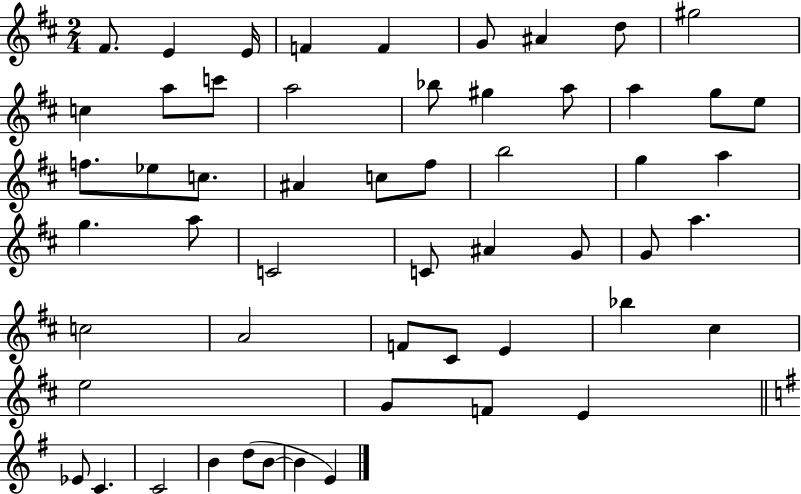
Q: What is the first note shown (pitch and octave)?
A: F#4